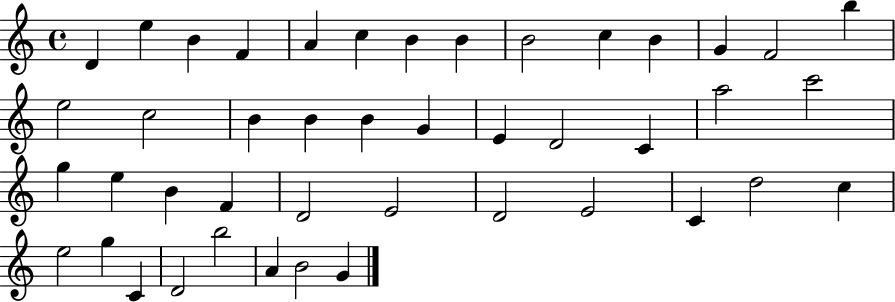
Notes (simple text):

D4/q E5/q B4/q F4/q A4/q C5/q B4/q B4/q B4/h C5/q B4/q G4/q F4/h B5/q E5/h C5/h B4/q B4/q B4/q G4/q E4/q D4/h C4/q A5/h C6/h G5/q E5/q B4/q F4/q D4/h E4/h D4/h E4/h C4/q D5/h C5/q E5/h G5/q C4/q D4/h B5/h A4/q B4/h G4/q